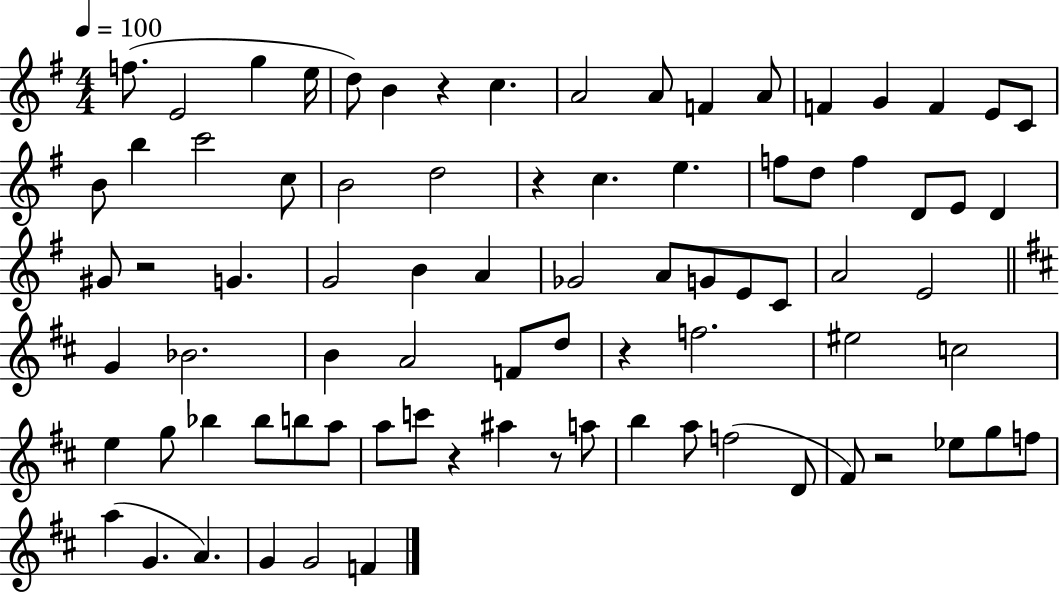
F5/e. E4/h G5/q E5/s D5/e B4/q R/q C5/q. A4/h A4/e F4/q A4/e F4/q G4/q F4/q E4/e C4/e B4/e B5/q C6/h C5/e B4/h D5/h R/q C5/q. E5/q. F5/e D5/e F5/q D4/e E4/e D4/q G#4/e R/h G4/q. G4/h B4/q A4/q Gb4/h A4/e G4/e E4/e C4/e A4/h E4/h G4/q Bb4/h. B4/q A4/h F4/e D5/e R/q F5/h. E#5/h C5/h E5/q G5/e Bb5/q Bb5/e B5/e A5/e A5/e C6/e R/q A#5/q R/e A5/e B5/q A5/e F5/h D4/e F#4/e R/h Eb5/e G5/e F5/e A5/q G4/q. A4/q. G4/q G4/h F4/q